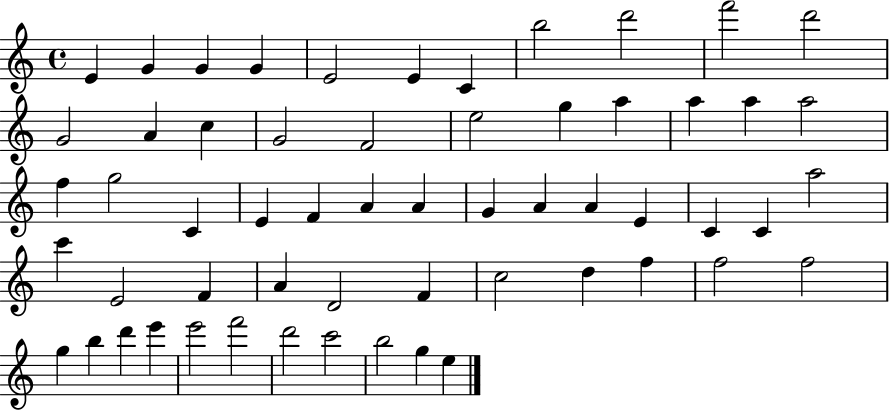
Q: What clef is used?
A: treble